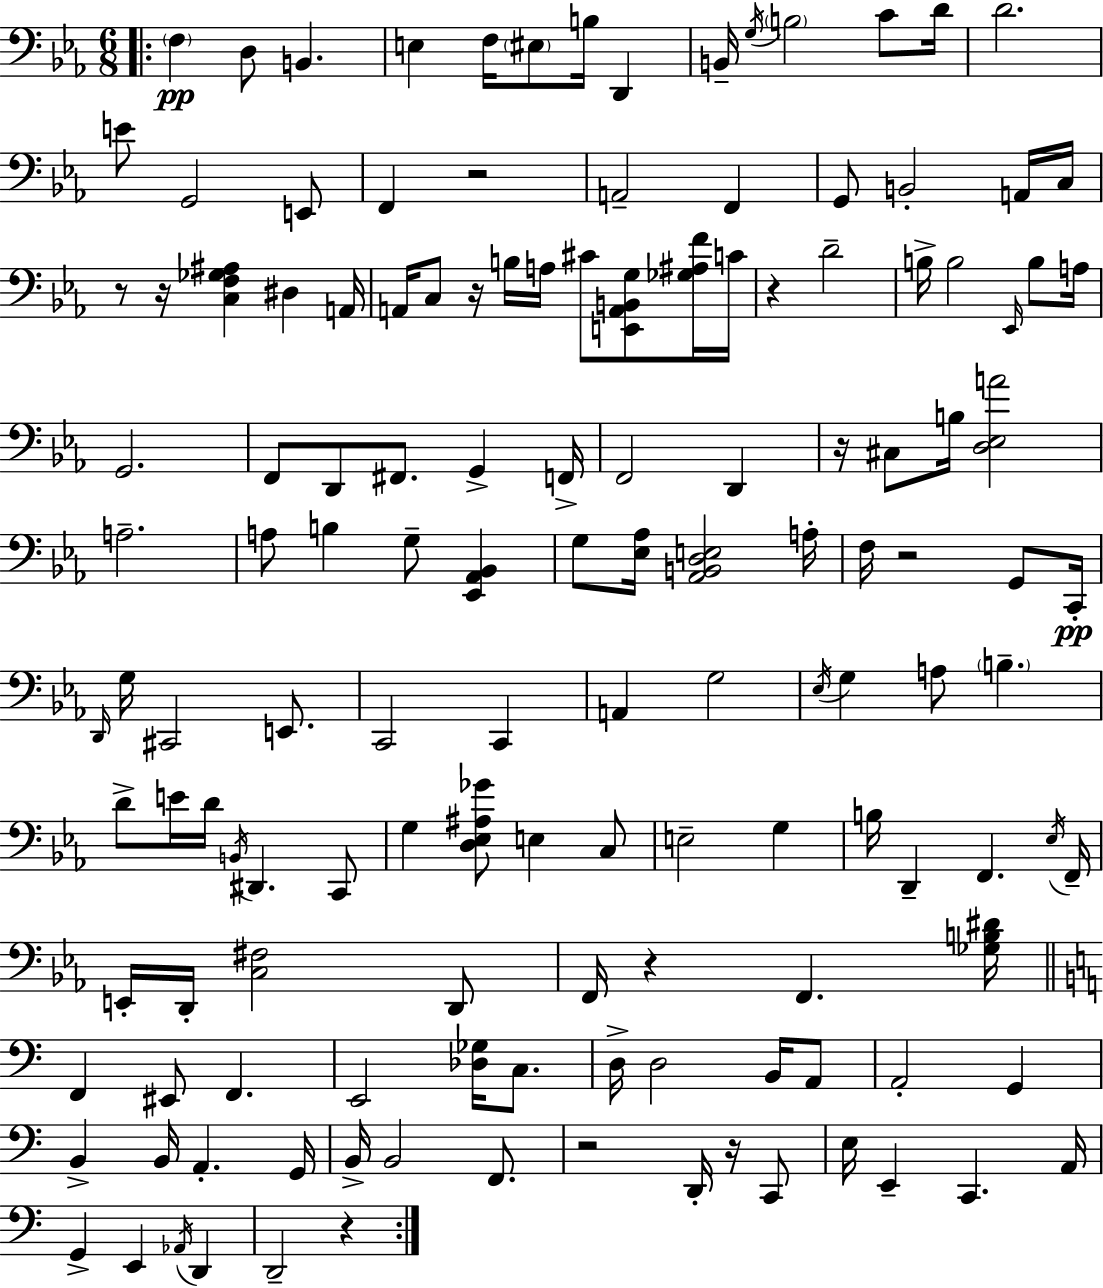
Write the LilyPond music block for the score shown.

{
  \clef bass
  \numericTimeSignature
  \time 6/8
  \key ees \major
  \repeat volta 2 { \bar ".|:" \parenthesize f4\pp d8 b,4. | e4 f16 \parenthesize eis8 b16 d,4 | b,16-- \acciaccatura { g16 } \parenthesize b2 c'8 d'16 | d'2. | \break e'8 g,2 e,8 | f,4 r2 | a,2-- f,4 | g,8 b,2-. a,16 c16 | \break r8 r16 <c f ges ais>4 dis4 a,16 | a,16 c8 r16 b16 a16 cis'8 <e, a, b, g>8 <ges ais f'>16 c'16 | r4 d'2-- | b16-> b2 \grace { ees,16 } b8 a16 | \break g,2. | f,8 d,8 fis,8. g,4-> f,16-> | f,2 d,4 | r16 cis8 b16 <d ees a'>2 | \break a2.-- | a8 b4 g8-- <ees, aes, bes,>4 | g8 <ees aes>16 <aes, b, d e>2 a16-. | f16 r2 g,8 c,16-.\pp | \break \grace { d,16 } g16 cis,2 e,8. | c,2 c,4 | a,4 g2 | \acciaccatura { ees16 } g4 a8 \parenthesize b4.-- | \break d'8-> e'16 d'16 \acciaccatura { b,16 } dis,4. c,8 | g4 <d ees ais ges'>8 e4 c8 | e2-- g4 | b16 d,4-- f,4. \acciaccatura { ees16 } f,16-- | \break e,16-. d,16-. <c fis>2 d,8 | f,16 r4 f,4. <ges b dis'>16 | \bar "||" \break \key a \minor f,4 eis,8 f,4. | e,2 <des ges>16 c8. | d16-> d2 b,16 a,8 | a,2-. g,4 | \break b,4-> b,16 a,4.-. g,16 | b,16-> b,2 f,8. | r2 d,16-. r16 c,8 | e16 e,4-- c,4. a,16 | \break g,4-> e,4 \acciaccatura { aes,16 } d,4 | d,2-- r4 | }
}